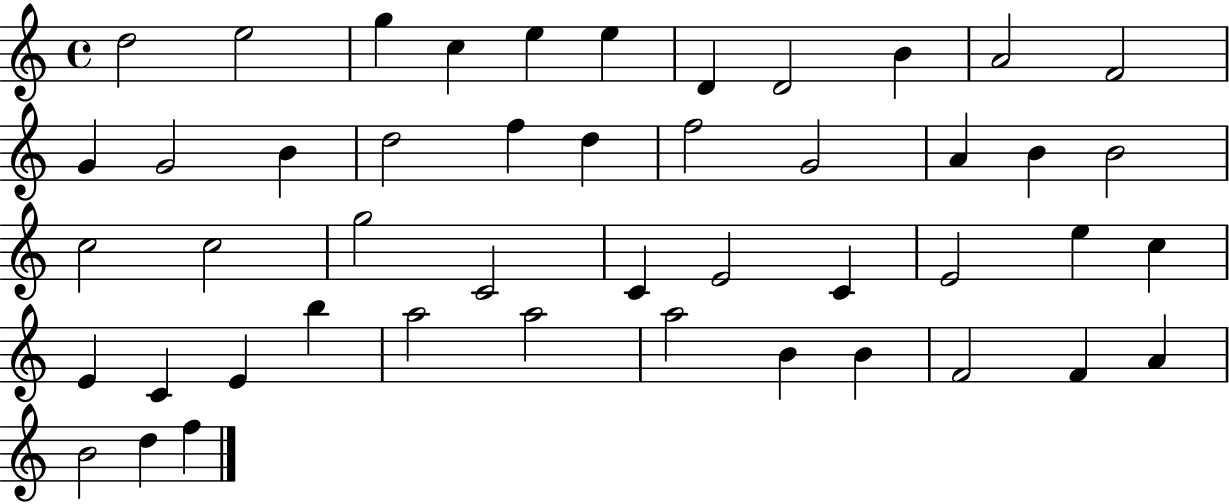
{
  \clef treble
  \time 4/4
  \defaultTimeSignature
  \key c \major
  d''2 e''2 | g''4 c''4 e''4 e''4 | d'4 d'2 b'4 | a'2 f'2 | \break g'4 g'2 b'4 | d''2 f''4 d''4 | f''2 g'2 | a'4 b'4 b'2 | \break c''2 c''2 | g''2 c'2 | c'4 e'2 c'4 | e'2 e''4 c''4 | \break e'4 c'4 e'4 b''4 | a''2 a''2 | a''2 b'4 b'4 | f'2 f'4 a'4 | \break b'2 d''4 f''4 | \bar "|."
}